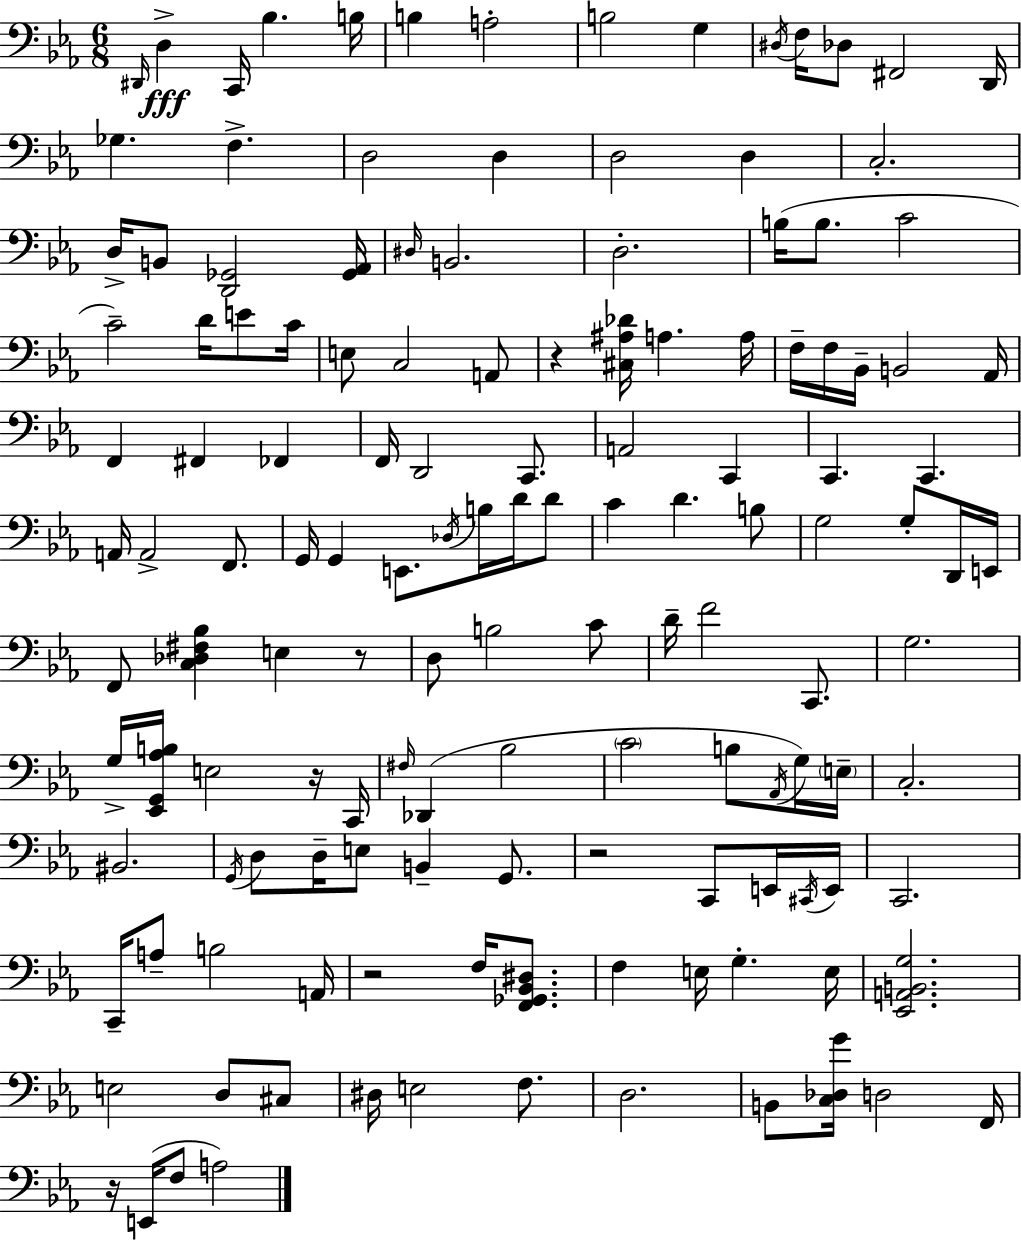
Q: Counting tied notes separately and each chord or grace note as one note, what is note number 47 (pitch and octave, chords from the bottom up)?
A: F2